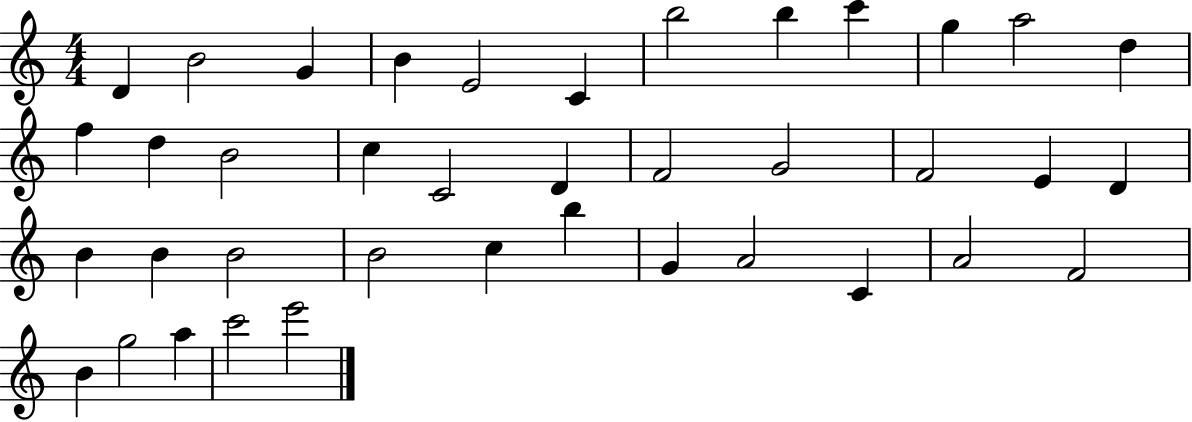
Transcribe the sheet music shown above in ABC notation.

X:1
T:
M:4/4
L:1/8
K:C
D2 B4 G2 | B2 E4 C2 | b4 b2 c'2 | g2 a4 d2 |
f2 d2 B4 | c2 C4 D2 | F4 G4 | F4 E2 D2 |
B2 B2 B4 | B4 c2 b2 | G2 A4 C2 | A4 F4 |
B2 g4 a2 | c'4 e'4 |]